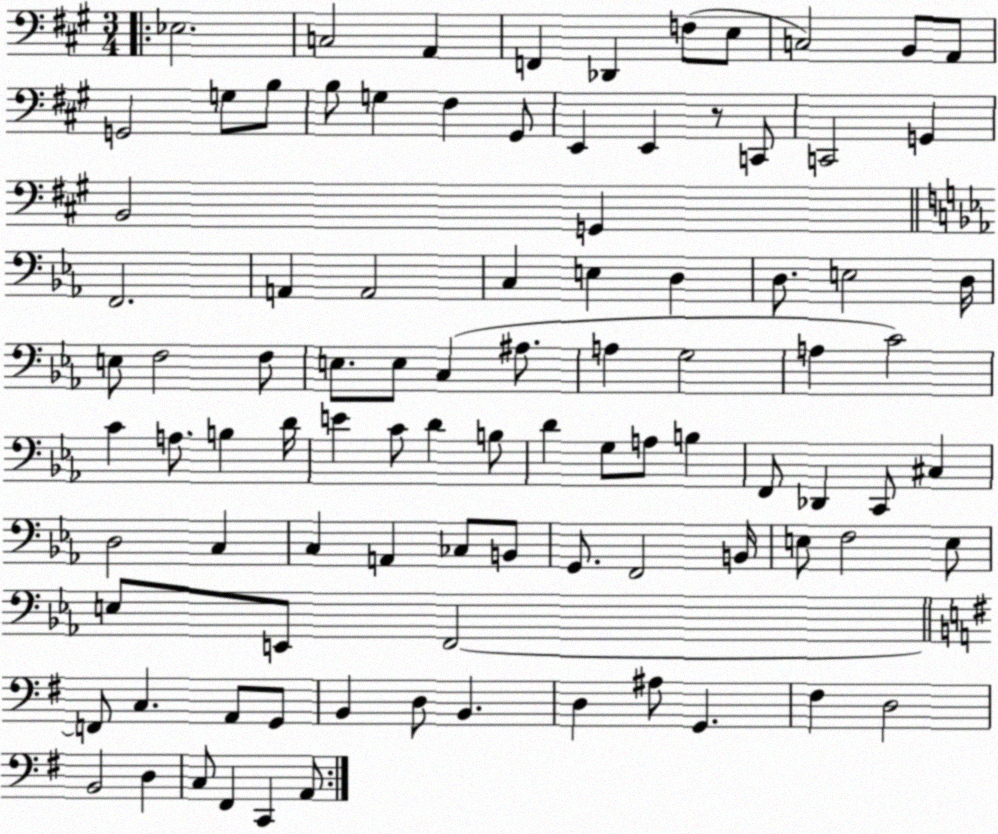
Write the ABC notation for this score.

X:1
T:
M:3/4
L:1/8
K:A clef=bass
|: _E,6 | =C,4 A,,2 | =F,,2 _D,,2 (=F, E, | =C,4) B,, A,, |
=G,,4 =G, B, | B, =G,2 F,2 ^G,, | E,,2 E,,2 z =C,, | =C,,4 =G,,2 |
B,,4 =G,,2 ||
K:Eb clef=bass
F,,6 | =A,,2 =A,,4 | C,2 =E,2 D,2 | D,3/2 =E,4 D,/2 |
=E, F,4 F, | =E,3/2 =E, (C,2 ^A,3/2 | =A,2 G,4 | =A,2 C4) |
C2 =A,3/2 =B,2 D/2 | =E2 C D2 =B, | D2 G, =A, =B,2 | F,, _D,,2 C,, ^C,2 |
D,4 C,2 | C,2 =A,,2 _C, =B,, | G,,3/2 F,,4 =B,,/2 | =E, F,4 =E, |
=E, =E,, F,,4- ||
K:G clef=bass
=F,, C,3 A,, G,, | B,,2 D, B,,3 | D,2 ^A, G,,3 | F,2 D,4 |
B,,4 D,2 | C, F,,2 C,,2 A,, :|